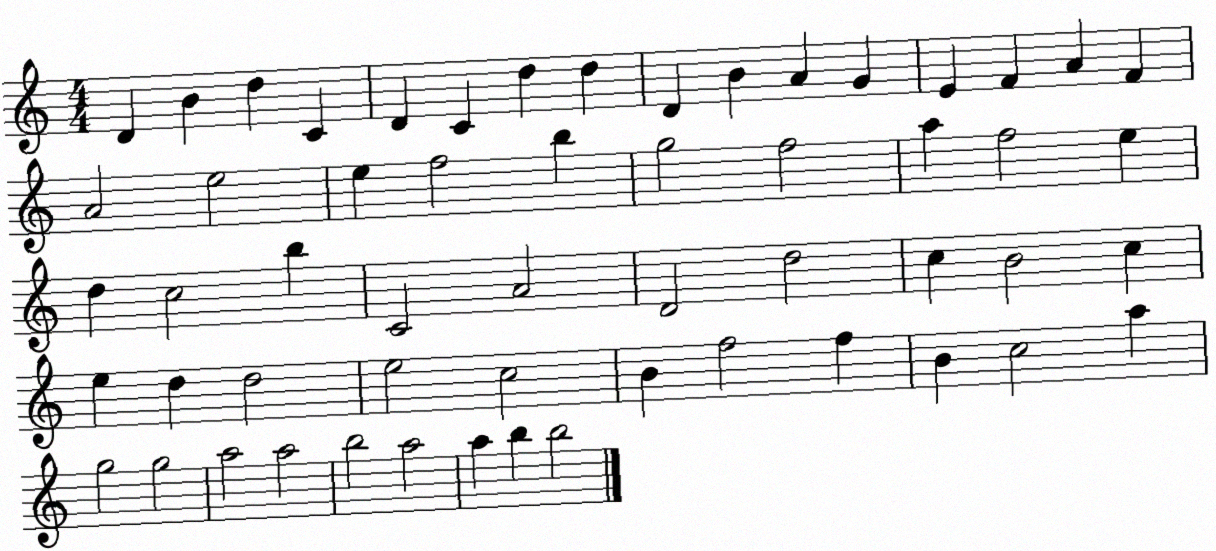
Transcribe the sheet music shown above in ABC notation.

X:1
T:
M:4/4
L:1/8
K:C
D2 B2 d2 C2 | D2 C2 d2 d2 | D2 B2 A2 G2 | E2 F2 A2 F2 |
A4 e4 | e2 f4 b2 | g4 f4 | a2 f4 e2 |
d2 c4 b2 | C4 A4 | D4 d4 | c2 B4 c2 |
e2 d2 d4 | e4 c4 | B2 f4 f2 | B2 c4 a2 |
g4 g4 | a4 a4 | b4 a4 | a2 b2 b4 |]